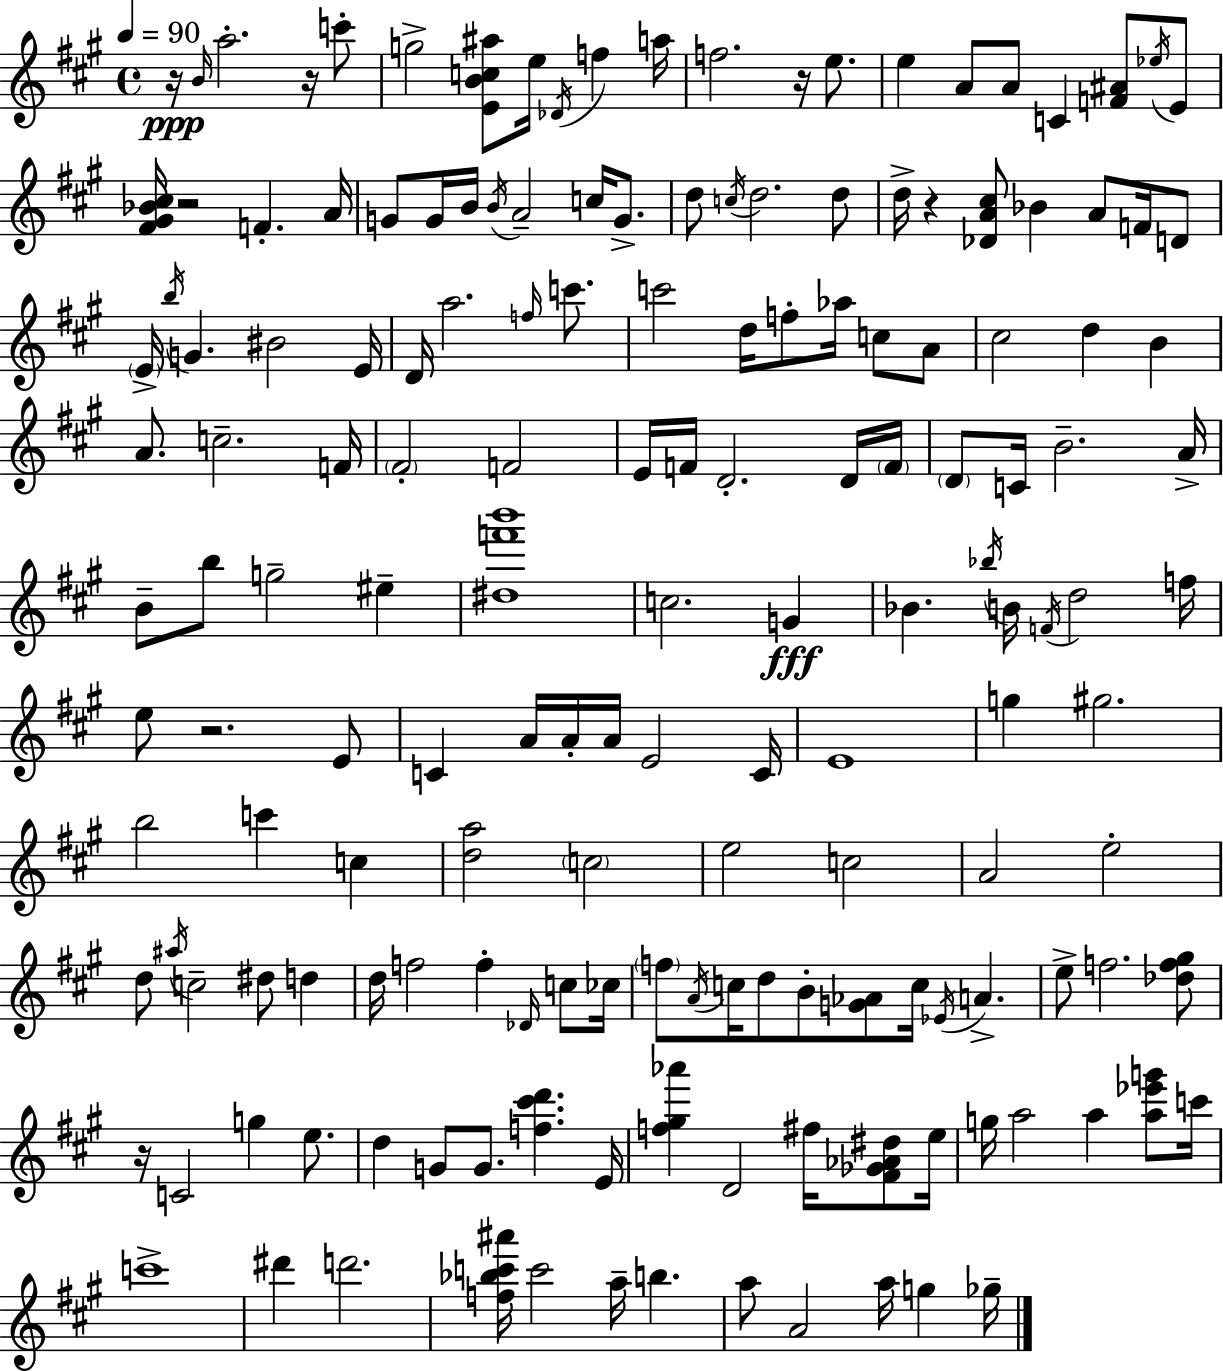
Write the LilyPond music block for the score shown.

{
  \clef treble
  \time 4/4
  \defaultTimeSignature
  \key a \major
  \tempo 4 = 90
  r16\ppp \grace { b'16 } a''2.-. r16 c'''8-. | g''2-> <e' b' c'' ais''>8 e''16 \acciaccatura { des'16 } f''4 a''16 | f''2. r16 e''8. | e''4 a'8 a'8 c'4 <f' ais'>8 \acciaccatura { ees''16 } e'8 | \break <fis' gis' bes' cis''>16 r2 f'4.-. a'16 | g'8 g'16 b'16 \acciaccatura { b'16 } a'2-- c''16 g'8.-> | d''8 \acciaccatura { c''16 } d''2. d''8 | d''16-> r4 <des' a' cis''>8 bes'4 a'8 f'16 d'8 | \break \parenthesize e'16-> \acciaccatura { b''16 } g'4. bis'2 e'16 | d'16 a''2. \grace { f''16 } c'''8. | c'''2 d''16 f''8-. aes''16 c''8 a'8 | cis''2 d''4 b'4 | \break a'8. c''2.-- f'16 | \parenthesize fis'2-. f'2 | e'16 f'16 d'2.-. d'16 \parenthesize f'16 | \parenthesize d'8 c'16 b'2.-- a'16-> | \break b'8-- b''8 g''2-- eis''4-- | <dis'' f''' b'''>1 | c''2. g'4\fff | bes'4. \acciaccatura { bes''16 } b'16 \acciaccatura { f'16 } d''2 f''16 | \break e''8 r2. e'8 | c'4 a'16 a'16-. a'16 e'2 c'16 | e'1 | g''4 gis''2. | \break b''2 c'''4 c''4 | <d'' a''>2 \parenthesize c''2 | e''2 c''2 | a'2 e''2-. | \break d''8 \acciaccatura { ais''16 } c''2-- dis''8 d''4 | d''16 f''2 f''4-. \grace { des'16 } c''8 ces''16 | \parenthesize f''8 \acciaccatura { a'16 } c''16 d''8 b'8-. <g' aes'>8 c''16 \acciaccatura { ees'16 } a'4.-> | e''8-> f''2. <des'' f'' gis''>8 | \break r16 c'2 g''4 e''8. | d''4 g'8 g'8. <f'' cis''' d'''>4. e'16 | <f'' gis'' aes'''>4 d'2 fis''16 <fis' ges' aes' dis''>8 e''16 | g''16 a''2 a''4 <a'' ees''' g'''>8 c'''16 | \break c'''1-> | dis'''4 d'''2. | <f'' bes'' c''' ais'''>16 c'''2 a''16-- b''4. | a''8 a'2 a''16 g''4 ges''16-- | \break \bar "|."
}